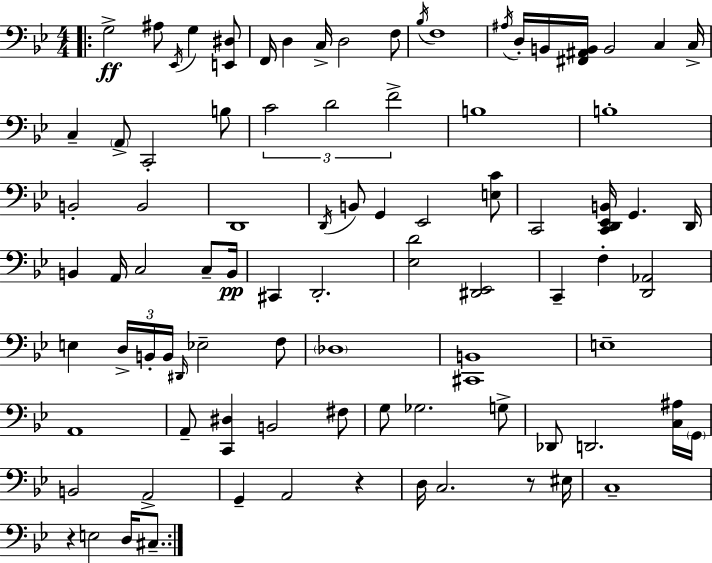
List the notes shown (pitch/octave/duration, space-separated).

G3/h A#3/e {Eb2/s} G3/q [E2,D#3]/e F2/s D3/q C3/s D3/h F3/e {Bb3/s} F3/w {A#3/s} D3/s B2/s [F#2,A#2,B2]/s B2/h C3/q C3/s C3/q A2/e C2/h B3/e 3(C4/h D4/h F4/h) B3/w B3/w B2/h B2/h D2/w {D2/s} B2/e G2/q Eb2/h [E3,C4]/e C2/h [C2,D2,Eb2,B2]/s G2/q. D2/s B2/q A2/s C3/h C3/e B2/s C#2/q D2/h. [Eb3,D4]/h [D#2,Eb2]/h C2/q F3/q [D2,Ab2]/h E3/q 3(D3/s B2/s B2/s) {D#2/s} Eb3/h F3/e Db3/w [C#2,B2]/w E3/w A2/w A2/e [C2,D#3]/q B2/h F#3/e G3/e Gb3/h. G3/e Db2/e D2/h. [C3,A#3]/s G2/s B2/h A2/h G2/q A2/h R/q D3/s C3/h. R/e E#3/s C3/w R/q E3/h D3/s C#3/e.